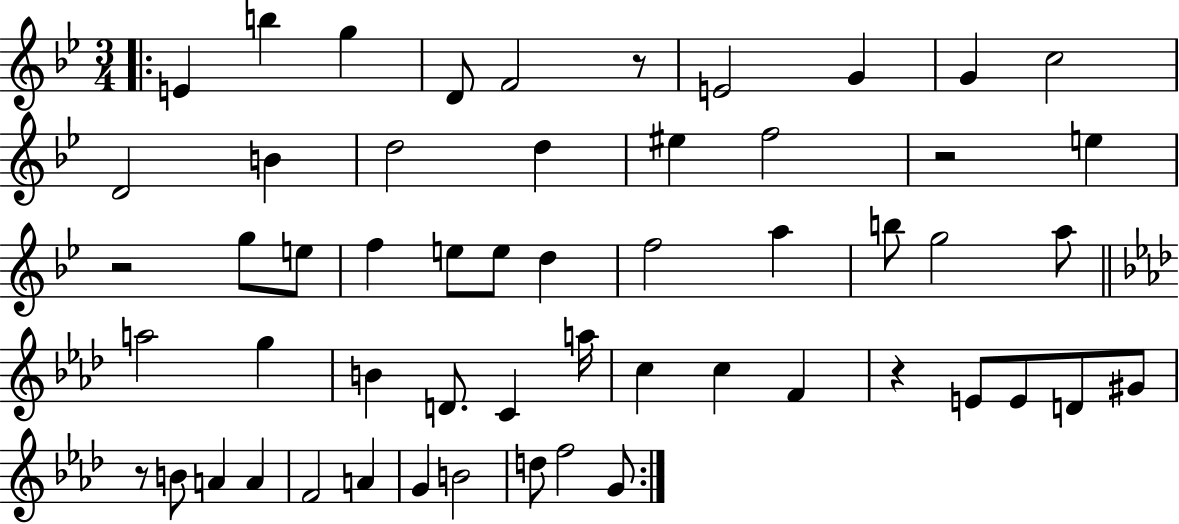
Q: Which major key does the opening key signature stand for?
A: Bb major